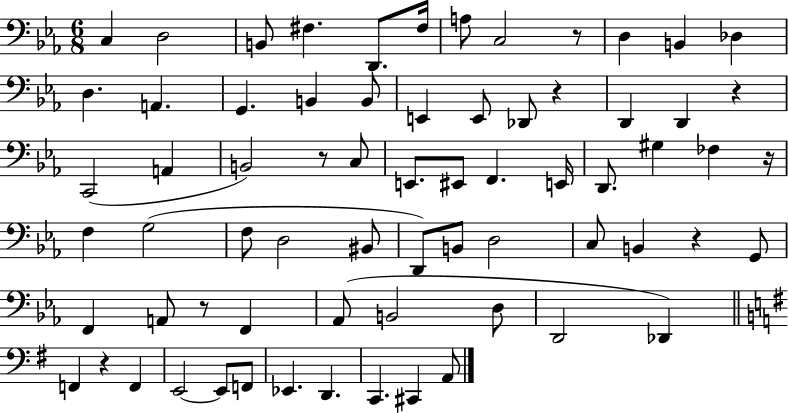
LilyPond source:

{
  \clef bass
  \numericTimeSignature
  \time 6/8
  \key ees \major
  c4 d2 | b,8 fis4. d,8. fis16 | a8 c2 r8 | d4 b,4 des4 | \break d4. a,4. | g,4. b,4 b,8 | e,4 e,8 des,8 r4 | d,4 d,4 r4 | \break c,2( a,4 | b,2) r8 c8 | e,8. eis,8 f,4. e,16 | d,8. gis4 fes4 r16 | \break f4 g2( | f8 d2 bis,8 | d,8) b,8 d2 | c8 b,4 r4 g,8 | \break f,4 a,8 r8 f,4 | aes,8( b,2 d8 | d,2 des,4) | \bar "||" \break \key e \minor f,4 r4 f,4 | e,2~ e,8 f,8 | ees,4. d,4. | c,4. cis,4 a,8 | \break \bar "|."
}